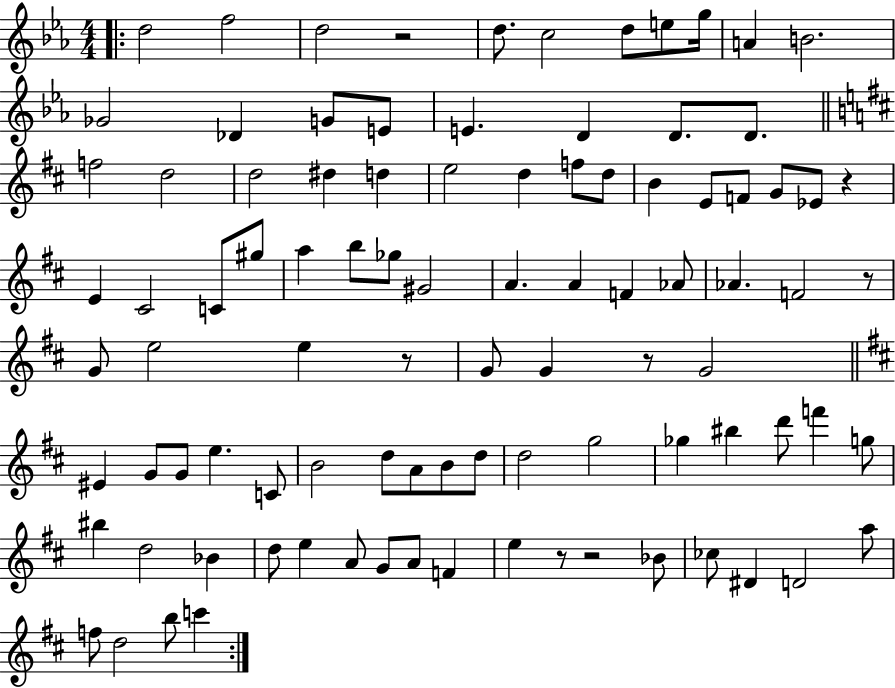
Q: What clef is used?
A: treble